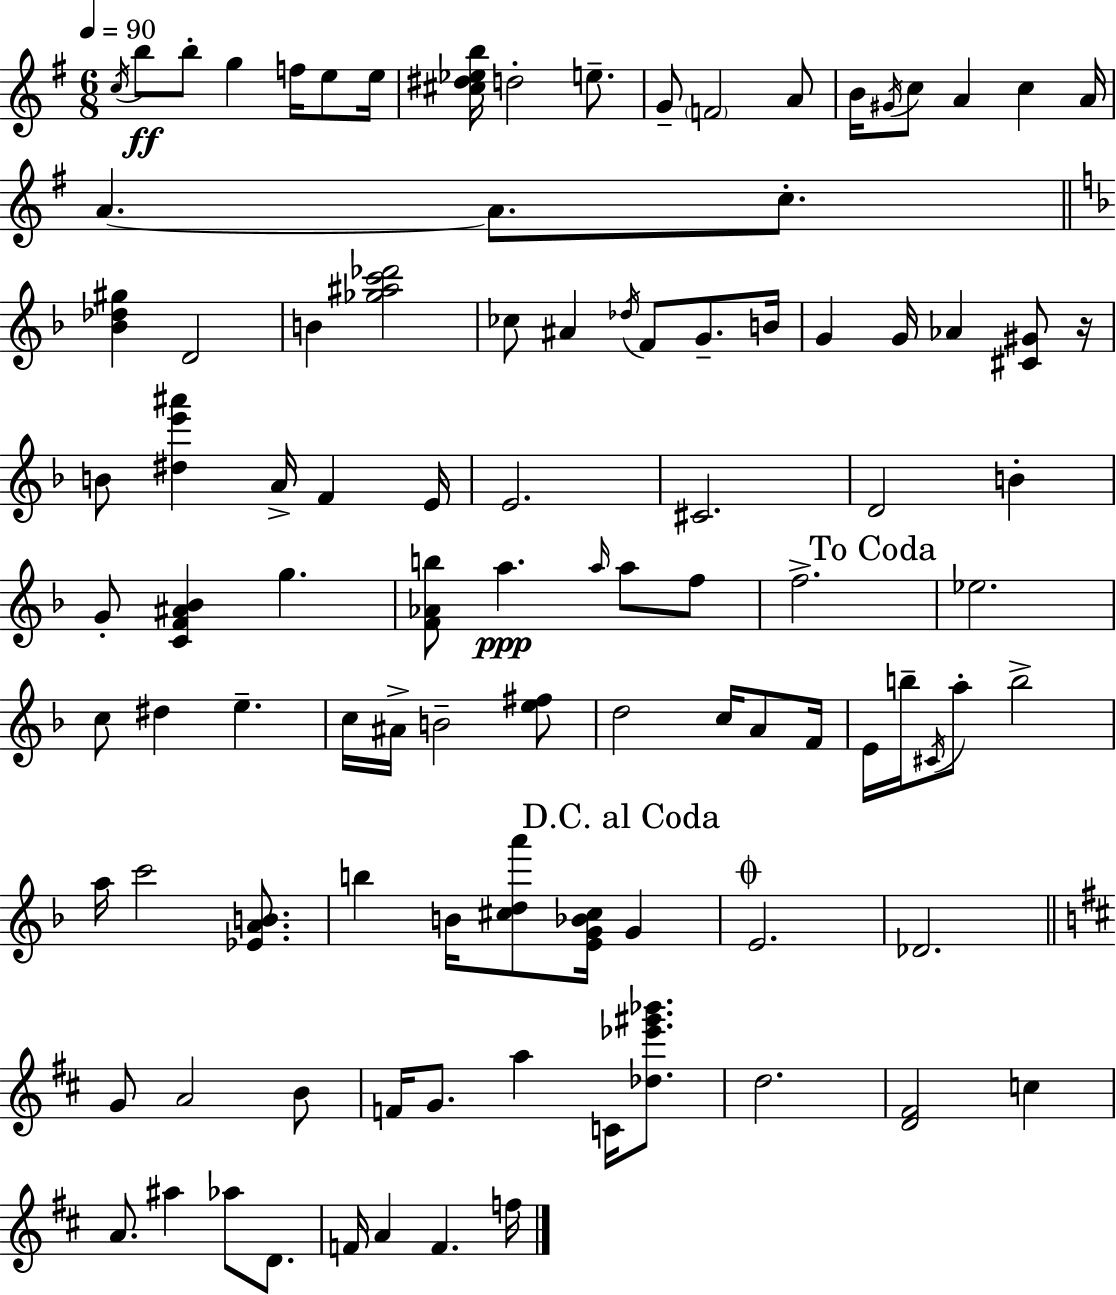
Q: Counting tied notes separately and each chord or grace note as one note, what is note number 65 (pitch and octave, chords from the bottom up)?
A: A4